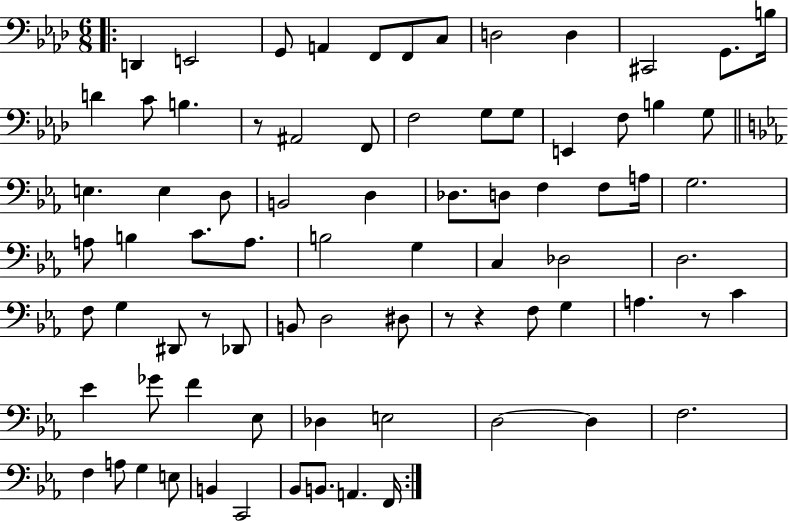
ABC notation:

X:1
T:
M:6/8
L:1/8
K:Ab clef=bass
|: =D,,2 =E,,4 | G,, =A,,2 F,, F,, C, | =D,4 =D,2 | ^C,,4 G,,3/2 =B,/2 |
=D2 C =B,3 | z ^A,,4 F,, | F,4 G, G, | =E,,2 F, =B,2 G, ||
K:Eb clef=bass
=E,3 =E,2 D, | =B,,4 D,2 | _D,3/2 =D, F,2 F, =A,/2 | G,6 |
=A, =B,2 C3/2 =A,3/2 | =B,4 G,2 | C,2 _D,4 | D,6 |
F, G,2 ^D,, z _D,, | =B,, D,4 ^D, | z z2 F, G,2 | =A,3 z C2 |
E2 _G F2 E, | _D,2 =E,4 | D,4- D,2 | F,6 |
F,2 =A, G,2 =E, | =B,,2 C,,4 | B,, =B,,3/2 =A,,3 F,,/2 :|